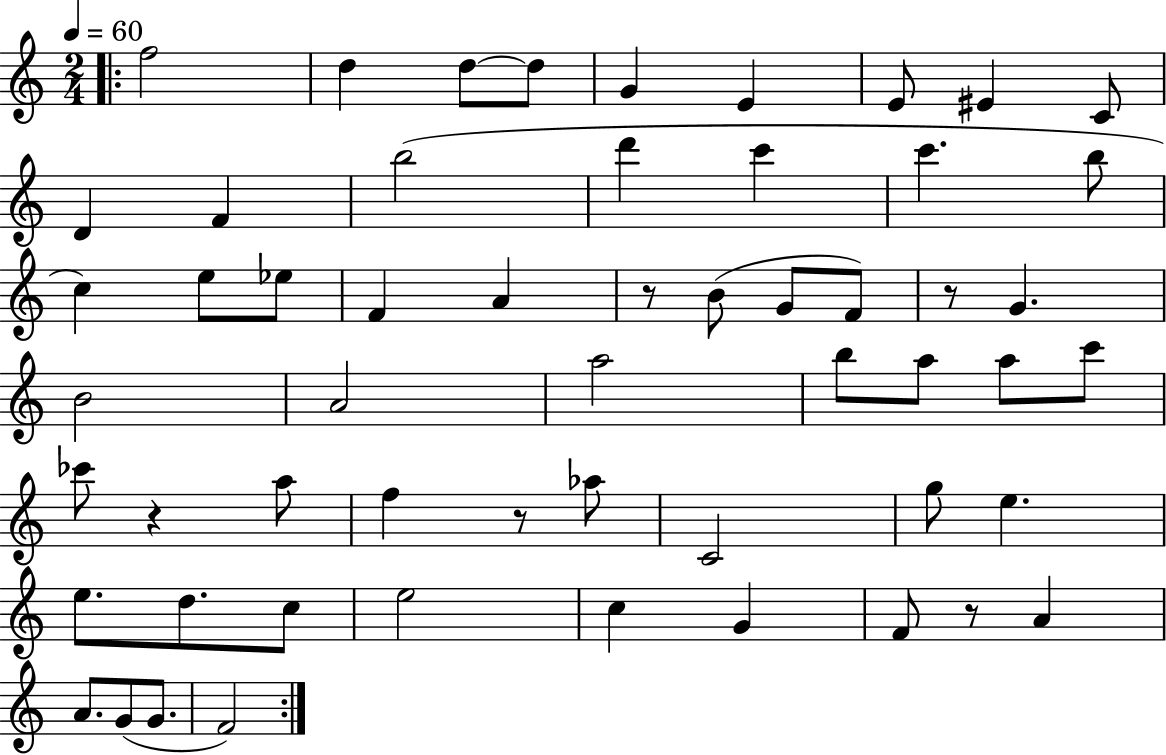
F5/h D5/q D5/e D5/e G4/q E4/q E4/e E#4/q C4/e D4/q F4/q B5/h D6/q C6/q C6/q. B5/e C5/q E5/e Eb5/e F4/q A4/q R/e B4/e G4/e F4/e R/e G4/q. B4/h A4/h A5/h B5/e A5/e A5/e C6/e Cb6/e R/q A5/e F5/q R/e Ab5/e C4/h G5/e E5/q. E5/e. D5/e. C5/e E5/h C5/q G4/q F4/e R/e A4/q A4/e. G4/e G4/e. F4/h